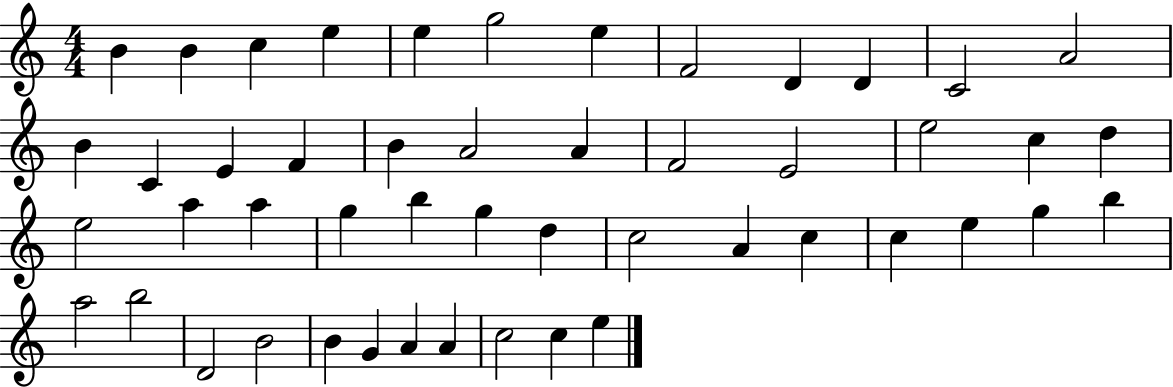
{
  \clef treble
  \numericTimeSignature
  \time 4/4
  \key c \major
  b'4 b'4 c''4 e''4 | e''4 g''2 e''4 | f'2 d'4 d'4 | c'2 a'2 | \break b'4 c'4 e'4 f'4 | b'4 a'2 a'4 | f'2 e'2 | e''2 c''4 d''4 | \break e''2 a''4 a''4 | g''4 b''4 g''4 d''4 | c''2 a'4 c''4 | c''4 e''4 g''4 b''4 | \break a''2 b''2 | d'2 b'2 | b'4 g'4 a'4 a'4 | c''2 c''4 e''4 | \break \bar "|."
}